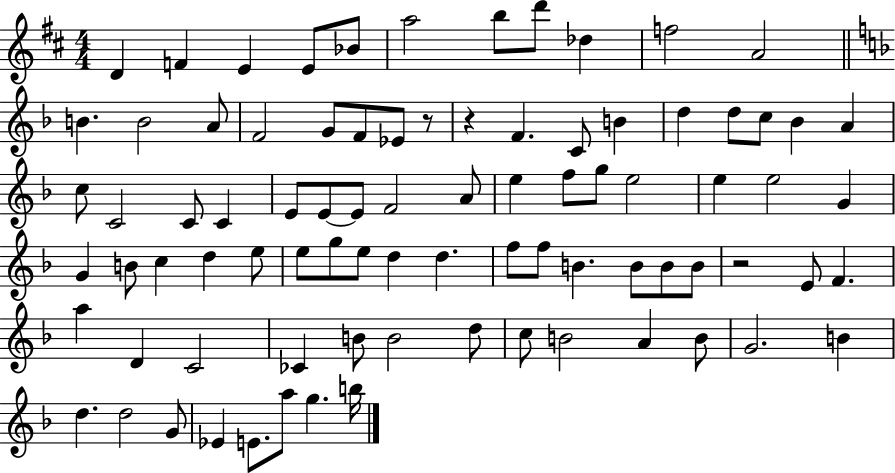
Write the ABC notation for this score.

X:1
T:
M:4/4
L:1/8
K:D
D2 =F2 E2 E _B | a4 b d' _d2 | =f4 A4 ||
K:F
=B3 =B4 A | F4 G F _E z | z2 F3 C =B2 | d2 d c B2 A2 |
c C4 C C2 | E E- E F4 A | e2 f g e4 | e2 e4 G2 |
G2 =B c2 d2 e | e g e d2 d3 | f f =B3 =B =B =B | z4 E F3 |
a2 D2 C4 | _C2 =B =B4 d | c =B4 A2 =B | G6 =B2 |
d3 d4 G | _E2 =E3/2 a g3 =b/2 |]